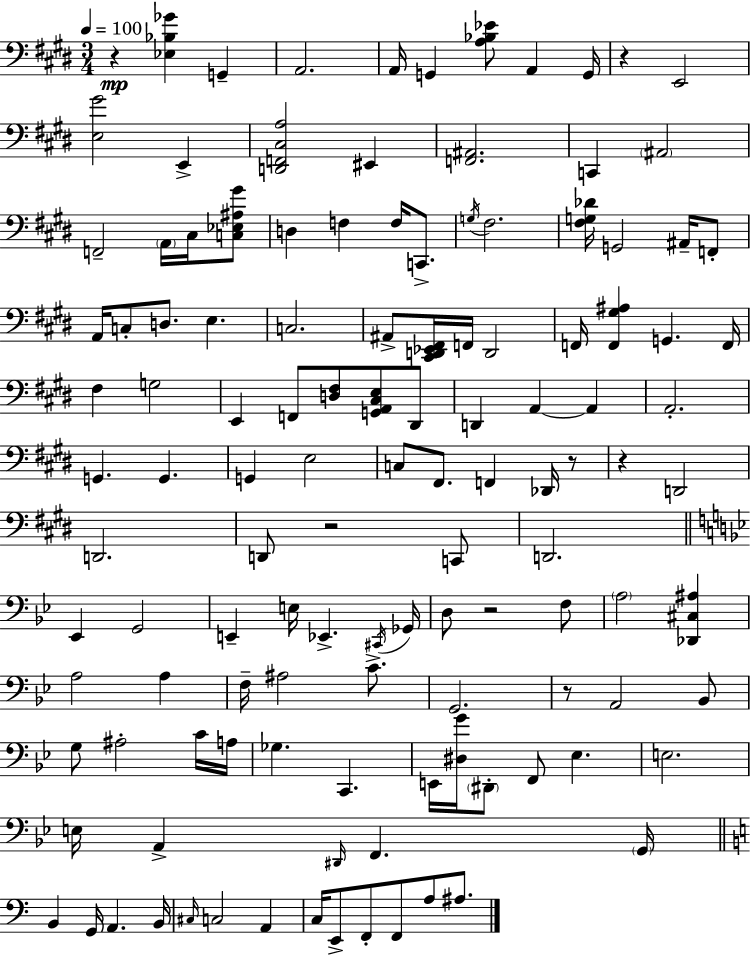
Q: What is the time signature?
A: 3/4